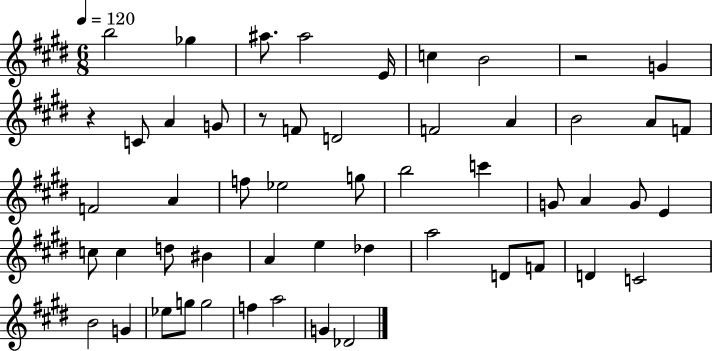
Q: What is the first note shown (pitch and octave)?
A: B5